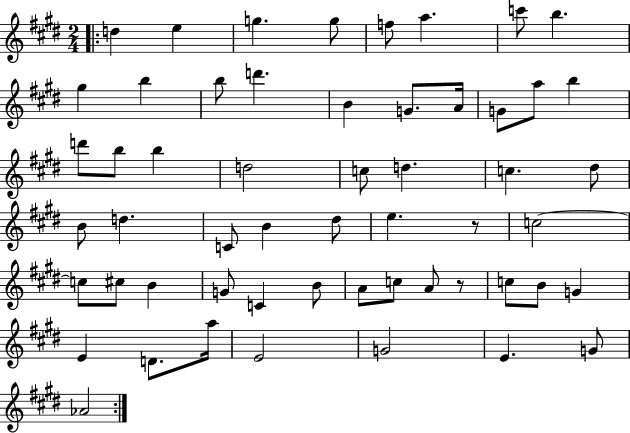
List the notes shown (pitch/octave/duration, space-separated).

D5/q E5/q G5/q. G5/e F5/e A5/q. C6/e B5/q. G#5/q B5/q B5/e D6/q. B4/q G4/e. A4/s G4/e A5/e B5/q D6/e B5/e B5/q D5/h C5/e D5/q. C5/q. D#5/e B4/e D5/q. C4/e B4/q D#5/e E5/q. R/e C5/h C5/e C#5/e B4/q G4/e C4/q B4/e A4/e C5/e A4/e R/e C5/e B4/e G4/q E4/q D4/e. A5/s E4/h G4/h E4/q. G4/e Ab4/h